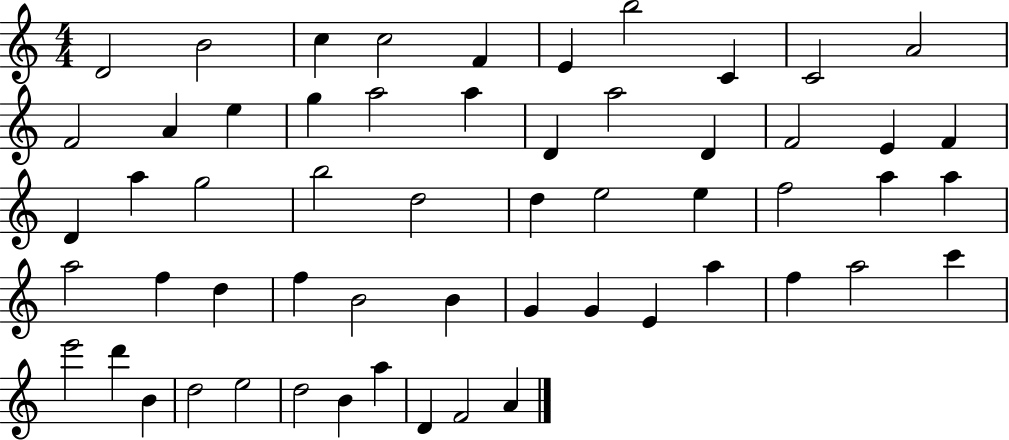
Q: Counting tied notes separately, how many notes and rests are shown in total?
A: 57